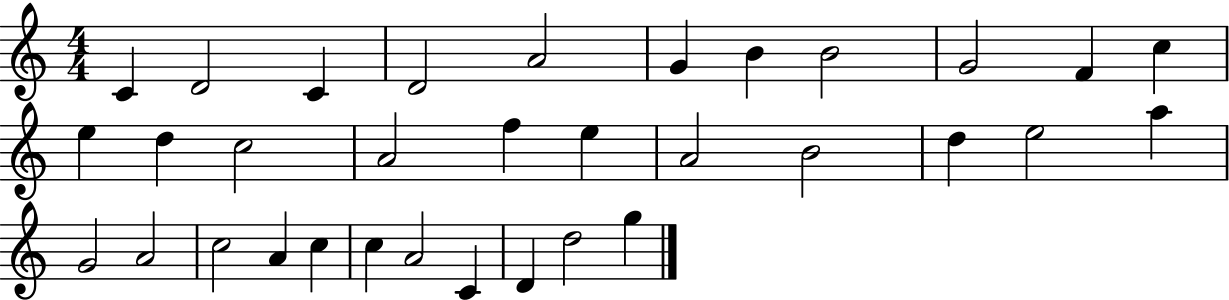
C4/q D4/h C4/q D4/h A4/h G4/q B4/q B4/h G4/h F4/q C5/q E5/q D5/q C5/h A4/h F5/q E5/q A4/h B4/h D5/q E5/h A5/q G4/h A4/h C5/h A4/q C5/q C5/q A4/h C4/q D4/q D5/h G5/q